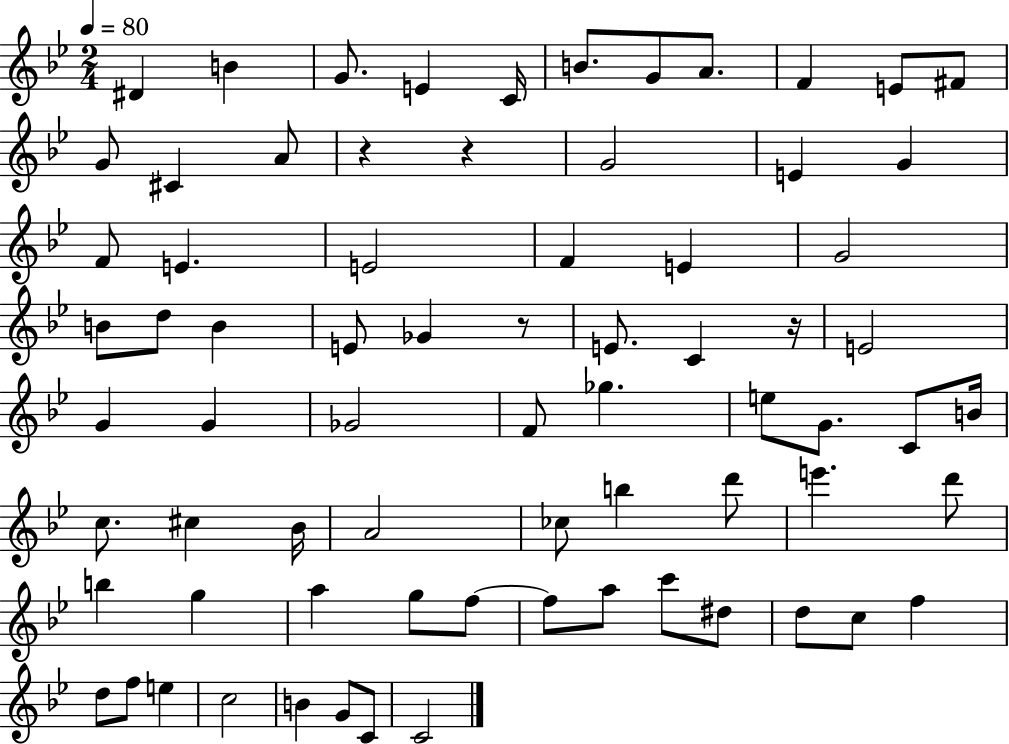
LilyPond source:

{
  \clef treble
  \numericTimeSignature
  \time 2/4
  \key bes \major
  \tempo 4 = 80
  dis'4 b'4 | g'8. e'4 c'16 | b'8. g'8 a'8. | f'4 e'8 fis'8 | \break g'8 cis'4 a'8 | r4 r4 | g'2 | e'4 g'4 | \break f'8 e'4. | e'2 | f'4 e'4 | g'2 | \break b'8 d''8 b'4 | e'8 ges'4 r8 | e'8. c'4 r16 | e'2 | \break g'4 g'4 | ges'2 | f'8 ges''4. | e''8 g'8. c'8 b'16 | \break c''8. cis''4 bes'16 | a'2 | ces''8 b''4 d'''8 | e'''4. d'''8 | \break b''4 g''4 | a''4 g''8 f''8~ | f''8 a''8 c'''8 dis''8 | d''8 c''8 f''4 | \break d''8 f''8 e''4 | c''2 | b'4 g'8 c'8 | c'2 | \break \bar "|."
}